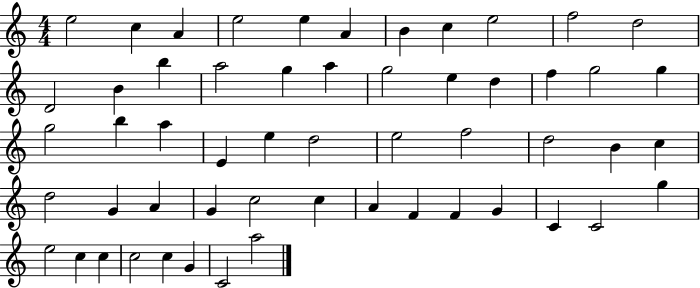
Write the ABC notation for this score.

X:1
T:
M:4/4
L:1/8
K:C
e4 c2 A2 | e4 e2 A2 | B2 c2 e4 | f4 d4 |
D4 B2 b2 | a4 g2 a2 | g4 e2 d2 | f2 g4 g2 |
g4 b2 a2 | E2 e2 d4 | e4 f4 | d4 B2 c2 |
d4 G2 A2 | G2 c4 c2 | A2 F2 F2 G2 | C2 C4 g2 |
e4 c2 c2 | c4 c2 G2 | C4 a4 |]